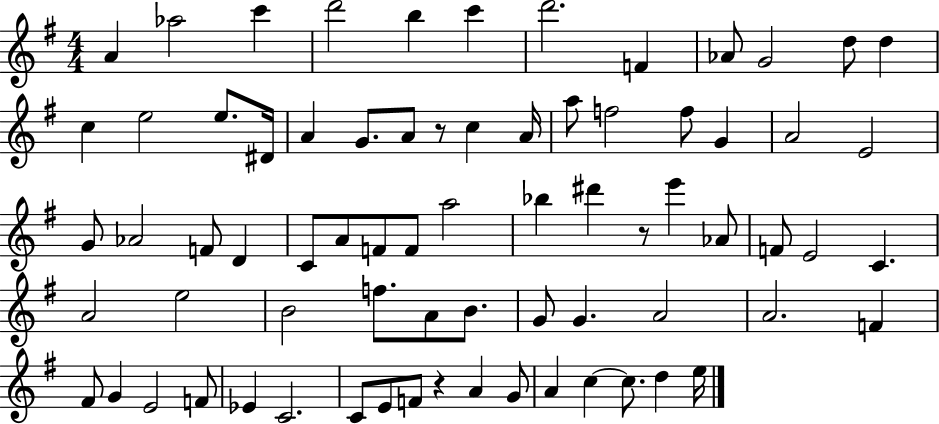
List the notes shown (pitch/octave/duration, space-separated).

A4/q Ab5/h C6/q D6/h B5/q C6/q D6/h. F4/q Ab4/e G4/h D5/e D5/q C5/q E5/h E5/e. D#4/s A4/q G4/e. A4/e R/e C5/q A4/s A5/e F5/h F5/e G4/q A4/h E4/h G4/e Ab4/h F4/e D4/q C4/e A4/e F4/e F4/e A5/h Bb5/q D#6/q R/e E6/q Ab4/e F4/e E4/h C4/q. A4/h E5/h B4/h F5/e. A4/e B4/e. G4/e G4/q. A4/h A4/h. F4/q F#4/e G4/q E4/h F4/e Eb4/q C4/h. C4/e E4/e F4/e R/q A4/q G4/e A4/q C5/q C5/e. D5/q E5/s